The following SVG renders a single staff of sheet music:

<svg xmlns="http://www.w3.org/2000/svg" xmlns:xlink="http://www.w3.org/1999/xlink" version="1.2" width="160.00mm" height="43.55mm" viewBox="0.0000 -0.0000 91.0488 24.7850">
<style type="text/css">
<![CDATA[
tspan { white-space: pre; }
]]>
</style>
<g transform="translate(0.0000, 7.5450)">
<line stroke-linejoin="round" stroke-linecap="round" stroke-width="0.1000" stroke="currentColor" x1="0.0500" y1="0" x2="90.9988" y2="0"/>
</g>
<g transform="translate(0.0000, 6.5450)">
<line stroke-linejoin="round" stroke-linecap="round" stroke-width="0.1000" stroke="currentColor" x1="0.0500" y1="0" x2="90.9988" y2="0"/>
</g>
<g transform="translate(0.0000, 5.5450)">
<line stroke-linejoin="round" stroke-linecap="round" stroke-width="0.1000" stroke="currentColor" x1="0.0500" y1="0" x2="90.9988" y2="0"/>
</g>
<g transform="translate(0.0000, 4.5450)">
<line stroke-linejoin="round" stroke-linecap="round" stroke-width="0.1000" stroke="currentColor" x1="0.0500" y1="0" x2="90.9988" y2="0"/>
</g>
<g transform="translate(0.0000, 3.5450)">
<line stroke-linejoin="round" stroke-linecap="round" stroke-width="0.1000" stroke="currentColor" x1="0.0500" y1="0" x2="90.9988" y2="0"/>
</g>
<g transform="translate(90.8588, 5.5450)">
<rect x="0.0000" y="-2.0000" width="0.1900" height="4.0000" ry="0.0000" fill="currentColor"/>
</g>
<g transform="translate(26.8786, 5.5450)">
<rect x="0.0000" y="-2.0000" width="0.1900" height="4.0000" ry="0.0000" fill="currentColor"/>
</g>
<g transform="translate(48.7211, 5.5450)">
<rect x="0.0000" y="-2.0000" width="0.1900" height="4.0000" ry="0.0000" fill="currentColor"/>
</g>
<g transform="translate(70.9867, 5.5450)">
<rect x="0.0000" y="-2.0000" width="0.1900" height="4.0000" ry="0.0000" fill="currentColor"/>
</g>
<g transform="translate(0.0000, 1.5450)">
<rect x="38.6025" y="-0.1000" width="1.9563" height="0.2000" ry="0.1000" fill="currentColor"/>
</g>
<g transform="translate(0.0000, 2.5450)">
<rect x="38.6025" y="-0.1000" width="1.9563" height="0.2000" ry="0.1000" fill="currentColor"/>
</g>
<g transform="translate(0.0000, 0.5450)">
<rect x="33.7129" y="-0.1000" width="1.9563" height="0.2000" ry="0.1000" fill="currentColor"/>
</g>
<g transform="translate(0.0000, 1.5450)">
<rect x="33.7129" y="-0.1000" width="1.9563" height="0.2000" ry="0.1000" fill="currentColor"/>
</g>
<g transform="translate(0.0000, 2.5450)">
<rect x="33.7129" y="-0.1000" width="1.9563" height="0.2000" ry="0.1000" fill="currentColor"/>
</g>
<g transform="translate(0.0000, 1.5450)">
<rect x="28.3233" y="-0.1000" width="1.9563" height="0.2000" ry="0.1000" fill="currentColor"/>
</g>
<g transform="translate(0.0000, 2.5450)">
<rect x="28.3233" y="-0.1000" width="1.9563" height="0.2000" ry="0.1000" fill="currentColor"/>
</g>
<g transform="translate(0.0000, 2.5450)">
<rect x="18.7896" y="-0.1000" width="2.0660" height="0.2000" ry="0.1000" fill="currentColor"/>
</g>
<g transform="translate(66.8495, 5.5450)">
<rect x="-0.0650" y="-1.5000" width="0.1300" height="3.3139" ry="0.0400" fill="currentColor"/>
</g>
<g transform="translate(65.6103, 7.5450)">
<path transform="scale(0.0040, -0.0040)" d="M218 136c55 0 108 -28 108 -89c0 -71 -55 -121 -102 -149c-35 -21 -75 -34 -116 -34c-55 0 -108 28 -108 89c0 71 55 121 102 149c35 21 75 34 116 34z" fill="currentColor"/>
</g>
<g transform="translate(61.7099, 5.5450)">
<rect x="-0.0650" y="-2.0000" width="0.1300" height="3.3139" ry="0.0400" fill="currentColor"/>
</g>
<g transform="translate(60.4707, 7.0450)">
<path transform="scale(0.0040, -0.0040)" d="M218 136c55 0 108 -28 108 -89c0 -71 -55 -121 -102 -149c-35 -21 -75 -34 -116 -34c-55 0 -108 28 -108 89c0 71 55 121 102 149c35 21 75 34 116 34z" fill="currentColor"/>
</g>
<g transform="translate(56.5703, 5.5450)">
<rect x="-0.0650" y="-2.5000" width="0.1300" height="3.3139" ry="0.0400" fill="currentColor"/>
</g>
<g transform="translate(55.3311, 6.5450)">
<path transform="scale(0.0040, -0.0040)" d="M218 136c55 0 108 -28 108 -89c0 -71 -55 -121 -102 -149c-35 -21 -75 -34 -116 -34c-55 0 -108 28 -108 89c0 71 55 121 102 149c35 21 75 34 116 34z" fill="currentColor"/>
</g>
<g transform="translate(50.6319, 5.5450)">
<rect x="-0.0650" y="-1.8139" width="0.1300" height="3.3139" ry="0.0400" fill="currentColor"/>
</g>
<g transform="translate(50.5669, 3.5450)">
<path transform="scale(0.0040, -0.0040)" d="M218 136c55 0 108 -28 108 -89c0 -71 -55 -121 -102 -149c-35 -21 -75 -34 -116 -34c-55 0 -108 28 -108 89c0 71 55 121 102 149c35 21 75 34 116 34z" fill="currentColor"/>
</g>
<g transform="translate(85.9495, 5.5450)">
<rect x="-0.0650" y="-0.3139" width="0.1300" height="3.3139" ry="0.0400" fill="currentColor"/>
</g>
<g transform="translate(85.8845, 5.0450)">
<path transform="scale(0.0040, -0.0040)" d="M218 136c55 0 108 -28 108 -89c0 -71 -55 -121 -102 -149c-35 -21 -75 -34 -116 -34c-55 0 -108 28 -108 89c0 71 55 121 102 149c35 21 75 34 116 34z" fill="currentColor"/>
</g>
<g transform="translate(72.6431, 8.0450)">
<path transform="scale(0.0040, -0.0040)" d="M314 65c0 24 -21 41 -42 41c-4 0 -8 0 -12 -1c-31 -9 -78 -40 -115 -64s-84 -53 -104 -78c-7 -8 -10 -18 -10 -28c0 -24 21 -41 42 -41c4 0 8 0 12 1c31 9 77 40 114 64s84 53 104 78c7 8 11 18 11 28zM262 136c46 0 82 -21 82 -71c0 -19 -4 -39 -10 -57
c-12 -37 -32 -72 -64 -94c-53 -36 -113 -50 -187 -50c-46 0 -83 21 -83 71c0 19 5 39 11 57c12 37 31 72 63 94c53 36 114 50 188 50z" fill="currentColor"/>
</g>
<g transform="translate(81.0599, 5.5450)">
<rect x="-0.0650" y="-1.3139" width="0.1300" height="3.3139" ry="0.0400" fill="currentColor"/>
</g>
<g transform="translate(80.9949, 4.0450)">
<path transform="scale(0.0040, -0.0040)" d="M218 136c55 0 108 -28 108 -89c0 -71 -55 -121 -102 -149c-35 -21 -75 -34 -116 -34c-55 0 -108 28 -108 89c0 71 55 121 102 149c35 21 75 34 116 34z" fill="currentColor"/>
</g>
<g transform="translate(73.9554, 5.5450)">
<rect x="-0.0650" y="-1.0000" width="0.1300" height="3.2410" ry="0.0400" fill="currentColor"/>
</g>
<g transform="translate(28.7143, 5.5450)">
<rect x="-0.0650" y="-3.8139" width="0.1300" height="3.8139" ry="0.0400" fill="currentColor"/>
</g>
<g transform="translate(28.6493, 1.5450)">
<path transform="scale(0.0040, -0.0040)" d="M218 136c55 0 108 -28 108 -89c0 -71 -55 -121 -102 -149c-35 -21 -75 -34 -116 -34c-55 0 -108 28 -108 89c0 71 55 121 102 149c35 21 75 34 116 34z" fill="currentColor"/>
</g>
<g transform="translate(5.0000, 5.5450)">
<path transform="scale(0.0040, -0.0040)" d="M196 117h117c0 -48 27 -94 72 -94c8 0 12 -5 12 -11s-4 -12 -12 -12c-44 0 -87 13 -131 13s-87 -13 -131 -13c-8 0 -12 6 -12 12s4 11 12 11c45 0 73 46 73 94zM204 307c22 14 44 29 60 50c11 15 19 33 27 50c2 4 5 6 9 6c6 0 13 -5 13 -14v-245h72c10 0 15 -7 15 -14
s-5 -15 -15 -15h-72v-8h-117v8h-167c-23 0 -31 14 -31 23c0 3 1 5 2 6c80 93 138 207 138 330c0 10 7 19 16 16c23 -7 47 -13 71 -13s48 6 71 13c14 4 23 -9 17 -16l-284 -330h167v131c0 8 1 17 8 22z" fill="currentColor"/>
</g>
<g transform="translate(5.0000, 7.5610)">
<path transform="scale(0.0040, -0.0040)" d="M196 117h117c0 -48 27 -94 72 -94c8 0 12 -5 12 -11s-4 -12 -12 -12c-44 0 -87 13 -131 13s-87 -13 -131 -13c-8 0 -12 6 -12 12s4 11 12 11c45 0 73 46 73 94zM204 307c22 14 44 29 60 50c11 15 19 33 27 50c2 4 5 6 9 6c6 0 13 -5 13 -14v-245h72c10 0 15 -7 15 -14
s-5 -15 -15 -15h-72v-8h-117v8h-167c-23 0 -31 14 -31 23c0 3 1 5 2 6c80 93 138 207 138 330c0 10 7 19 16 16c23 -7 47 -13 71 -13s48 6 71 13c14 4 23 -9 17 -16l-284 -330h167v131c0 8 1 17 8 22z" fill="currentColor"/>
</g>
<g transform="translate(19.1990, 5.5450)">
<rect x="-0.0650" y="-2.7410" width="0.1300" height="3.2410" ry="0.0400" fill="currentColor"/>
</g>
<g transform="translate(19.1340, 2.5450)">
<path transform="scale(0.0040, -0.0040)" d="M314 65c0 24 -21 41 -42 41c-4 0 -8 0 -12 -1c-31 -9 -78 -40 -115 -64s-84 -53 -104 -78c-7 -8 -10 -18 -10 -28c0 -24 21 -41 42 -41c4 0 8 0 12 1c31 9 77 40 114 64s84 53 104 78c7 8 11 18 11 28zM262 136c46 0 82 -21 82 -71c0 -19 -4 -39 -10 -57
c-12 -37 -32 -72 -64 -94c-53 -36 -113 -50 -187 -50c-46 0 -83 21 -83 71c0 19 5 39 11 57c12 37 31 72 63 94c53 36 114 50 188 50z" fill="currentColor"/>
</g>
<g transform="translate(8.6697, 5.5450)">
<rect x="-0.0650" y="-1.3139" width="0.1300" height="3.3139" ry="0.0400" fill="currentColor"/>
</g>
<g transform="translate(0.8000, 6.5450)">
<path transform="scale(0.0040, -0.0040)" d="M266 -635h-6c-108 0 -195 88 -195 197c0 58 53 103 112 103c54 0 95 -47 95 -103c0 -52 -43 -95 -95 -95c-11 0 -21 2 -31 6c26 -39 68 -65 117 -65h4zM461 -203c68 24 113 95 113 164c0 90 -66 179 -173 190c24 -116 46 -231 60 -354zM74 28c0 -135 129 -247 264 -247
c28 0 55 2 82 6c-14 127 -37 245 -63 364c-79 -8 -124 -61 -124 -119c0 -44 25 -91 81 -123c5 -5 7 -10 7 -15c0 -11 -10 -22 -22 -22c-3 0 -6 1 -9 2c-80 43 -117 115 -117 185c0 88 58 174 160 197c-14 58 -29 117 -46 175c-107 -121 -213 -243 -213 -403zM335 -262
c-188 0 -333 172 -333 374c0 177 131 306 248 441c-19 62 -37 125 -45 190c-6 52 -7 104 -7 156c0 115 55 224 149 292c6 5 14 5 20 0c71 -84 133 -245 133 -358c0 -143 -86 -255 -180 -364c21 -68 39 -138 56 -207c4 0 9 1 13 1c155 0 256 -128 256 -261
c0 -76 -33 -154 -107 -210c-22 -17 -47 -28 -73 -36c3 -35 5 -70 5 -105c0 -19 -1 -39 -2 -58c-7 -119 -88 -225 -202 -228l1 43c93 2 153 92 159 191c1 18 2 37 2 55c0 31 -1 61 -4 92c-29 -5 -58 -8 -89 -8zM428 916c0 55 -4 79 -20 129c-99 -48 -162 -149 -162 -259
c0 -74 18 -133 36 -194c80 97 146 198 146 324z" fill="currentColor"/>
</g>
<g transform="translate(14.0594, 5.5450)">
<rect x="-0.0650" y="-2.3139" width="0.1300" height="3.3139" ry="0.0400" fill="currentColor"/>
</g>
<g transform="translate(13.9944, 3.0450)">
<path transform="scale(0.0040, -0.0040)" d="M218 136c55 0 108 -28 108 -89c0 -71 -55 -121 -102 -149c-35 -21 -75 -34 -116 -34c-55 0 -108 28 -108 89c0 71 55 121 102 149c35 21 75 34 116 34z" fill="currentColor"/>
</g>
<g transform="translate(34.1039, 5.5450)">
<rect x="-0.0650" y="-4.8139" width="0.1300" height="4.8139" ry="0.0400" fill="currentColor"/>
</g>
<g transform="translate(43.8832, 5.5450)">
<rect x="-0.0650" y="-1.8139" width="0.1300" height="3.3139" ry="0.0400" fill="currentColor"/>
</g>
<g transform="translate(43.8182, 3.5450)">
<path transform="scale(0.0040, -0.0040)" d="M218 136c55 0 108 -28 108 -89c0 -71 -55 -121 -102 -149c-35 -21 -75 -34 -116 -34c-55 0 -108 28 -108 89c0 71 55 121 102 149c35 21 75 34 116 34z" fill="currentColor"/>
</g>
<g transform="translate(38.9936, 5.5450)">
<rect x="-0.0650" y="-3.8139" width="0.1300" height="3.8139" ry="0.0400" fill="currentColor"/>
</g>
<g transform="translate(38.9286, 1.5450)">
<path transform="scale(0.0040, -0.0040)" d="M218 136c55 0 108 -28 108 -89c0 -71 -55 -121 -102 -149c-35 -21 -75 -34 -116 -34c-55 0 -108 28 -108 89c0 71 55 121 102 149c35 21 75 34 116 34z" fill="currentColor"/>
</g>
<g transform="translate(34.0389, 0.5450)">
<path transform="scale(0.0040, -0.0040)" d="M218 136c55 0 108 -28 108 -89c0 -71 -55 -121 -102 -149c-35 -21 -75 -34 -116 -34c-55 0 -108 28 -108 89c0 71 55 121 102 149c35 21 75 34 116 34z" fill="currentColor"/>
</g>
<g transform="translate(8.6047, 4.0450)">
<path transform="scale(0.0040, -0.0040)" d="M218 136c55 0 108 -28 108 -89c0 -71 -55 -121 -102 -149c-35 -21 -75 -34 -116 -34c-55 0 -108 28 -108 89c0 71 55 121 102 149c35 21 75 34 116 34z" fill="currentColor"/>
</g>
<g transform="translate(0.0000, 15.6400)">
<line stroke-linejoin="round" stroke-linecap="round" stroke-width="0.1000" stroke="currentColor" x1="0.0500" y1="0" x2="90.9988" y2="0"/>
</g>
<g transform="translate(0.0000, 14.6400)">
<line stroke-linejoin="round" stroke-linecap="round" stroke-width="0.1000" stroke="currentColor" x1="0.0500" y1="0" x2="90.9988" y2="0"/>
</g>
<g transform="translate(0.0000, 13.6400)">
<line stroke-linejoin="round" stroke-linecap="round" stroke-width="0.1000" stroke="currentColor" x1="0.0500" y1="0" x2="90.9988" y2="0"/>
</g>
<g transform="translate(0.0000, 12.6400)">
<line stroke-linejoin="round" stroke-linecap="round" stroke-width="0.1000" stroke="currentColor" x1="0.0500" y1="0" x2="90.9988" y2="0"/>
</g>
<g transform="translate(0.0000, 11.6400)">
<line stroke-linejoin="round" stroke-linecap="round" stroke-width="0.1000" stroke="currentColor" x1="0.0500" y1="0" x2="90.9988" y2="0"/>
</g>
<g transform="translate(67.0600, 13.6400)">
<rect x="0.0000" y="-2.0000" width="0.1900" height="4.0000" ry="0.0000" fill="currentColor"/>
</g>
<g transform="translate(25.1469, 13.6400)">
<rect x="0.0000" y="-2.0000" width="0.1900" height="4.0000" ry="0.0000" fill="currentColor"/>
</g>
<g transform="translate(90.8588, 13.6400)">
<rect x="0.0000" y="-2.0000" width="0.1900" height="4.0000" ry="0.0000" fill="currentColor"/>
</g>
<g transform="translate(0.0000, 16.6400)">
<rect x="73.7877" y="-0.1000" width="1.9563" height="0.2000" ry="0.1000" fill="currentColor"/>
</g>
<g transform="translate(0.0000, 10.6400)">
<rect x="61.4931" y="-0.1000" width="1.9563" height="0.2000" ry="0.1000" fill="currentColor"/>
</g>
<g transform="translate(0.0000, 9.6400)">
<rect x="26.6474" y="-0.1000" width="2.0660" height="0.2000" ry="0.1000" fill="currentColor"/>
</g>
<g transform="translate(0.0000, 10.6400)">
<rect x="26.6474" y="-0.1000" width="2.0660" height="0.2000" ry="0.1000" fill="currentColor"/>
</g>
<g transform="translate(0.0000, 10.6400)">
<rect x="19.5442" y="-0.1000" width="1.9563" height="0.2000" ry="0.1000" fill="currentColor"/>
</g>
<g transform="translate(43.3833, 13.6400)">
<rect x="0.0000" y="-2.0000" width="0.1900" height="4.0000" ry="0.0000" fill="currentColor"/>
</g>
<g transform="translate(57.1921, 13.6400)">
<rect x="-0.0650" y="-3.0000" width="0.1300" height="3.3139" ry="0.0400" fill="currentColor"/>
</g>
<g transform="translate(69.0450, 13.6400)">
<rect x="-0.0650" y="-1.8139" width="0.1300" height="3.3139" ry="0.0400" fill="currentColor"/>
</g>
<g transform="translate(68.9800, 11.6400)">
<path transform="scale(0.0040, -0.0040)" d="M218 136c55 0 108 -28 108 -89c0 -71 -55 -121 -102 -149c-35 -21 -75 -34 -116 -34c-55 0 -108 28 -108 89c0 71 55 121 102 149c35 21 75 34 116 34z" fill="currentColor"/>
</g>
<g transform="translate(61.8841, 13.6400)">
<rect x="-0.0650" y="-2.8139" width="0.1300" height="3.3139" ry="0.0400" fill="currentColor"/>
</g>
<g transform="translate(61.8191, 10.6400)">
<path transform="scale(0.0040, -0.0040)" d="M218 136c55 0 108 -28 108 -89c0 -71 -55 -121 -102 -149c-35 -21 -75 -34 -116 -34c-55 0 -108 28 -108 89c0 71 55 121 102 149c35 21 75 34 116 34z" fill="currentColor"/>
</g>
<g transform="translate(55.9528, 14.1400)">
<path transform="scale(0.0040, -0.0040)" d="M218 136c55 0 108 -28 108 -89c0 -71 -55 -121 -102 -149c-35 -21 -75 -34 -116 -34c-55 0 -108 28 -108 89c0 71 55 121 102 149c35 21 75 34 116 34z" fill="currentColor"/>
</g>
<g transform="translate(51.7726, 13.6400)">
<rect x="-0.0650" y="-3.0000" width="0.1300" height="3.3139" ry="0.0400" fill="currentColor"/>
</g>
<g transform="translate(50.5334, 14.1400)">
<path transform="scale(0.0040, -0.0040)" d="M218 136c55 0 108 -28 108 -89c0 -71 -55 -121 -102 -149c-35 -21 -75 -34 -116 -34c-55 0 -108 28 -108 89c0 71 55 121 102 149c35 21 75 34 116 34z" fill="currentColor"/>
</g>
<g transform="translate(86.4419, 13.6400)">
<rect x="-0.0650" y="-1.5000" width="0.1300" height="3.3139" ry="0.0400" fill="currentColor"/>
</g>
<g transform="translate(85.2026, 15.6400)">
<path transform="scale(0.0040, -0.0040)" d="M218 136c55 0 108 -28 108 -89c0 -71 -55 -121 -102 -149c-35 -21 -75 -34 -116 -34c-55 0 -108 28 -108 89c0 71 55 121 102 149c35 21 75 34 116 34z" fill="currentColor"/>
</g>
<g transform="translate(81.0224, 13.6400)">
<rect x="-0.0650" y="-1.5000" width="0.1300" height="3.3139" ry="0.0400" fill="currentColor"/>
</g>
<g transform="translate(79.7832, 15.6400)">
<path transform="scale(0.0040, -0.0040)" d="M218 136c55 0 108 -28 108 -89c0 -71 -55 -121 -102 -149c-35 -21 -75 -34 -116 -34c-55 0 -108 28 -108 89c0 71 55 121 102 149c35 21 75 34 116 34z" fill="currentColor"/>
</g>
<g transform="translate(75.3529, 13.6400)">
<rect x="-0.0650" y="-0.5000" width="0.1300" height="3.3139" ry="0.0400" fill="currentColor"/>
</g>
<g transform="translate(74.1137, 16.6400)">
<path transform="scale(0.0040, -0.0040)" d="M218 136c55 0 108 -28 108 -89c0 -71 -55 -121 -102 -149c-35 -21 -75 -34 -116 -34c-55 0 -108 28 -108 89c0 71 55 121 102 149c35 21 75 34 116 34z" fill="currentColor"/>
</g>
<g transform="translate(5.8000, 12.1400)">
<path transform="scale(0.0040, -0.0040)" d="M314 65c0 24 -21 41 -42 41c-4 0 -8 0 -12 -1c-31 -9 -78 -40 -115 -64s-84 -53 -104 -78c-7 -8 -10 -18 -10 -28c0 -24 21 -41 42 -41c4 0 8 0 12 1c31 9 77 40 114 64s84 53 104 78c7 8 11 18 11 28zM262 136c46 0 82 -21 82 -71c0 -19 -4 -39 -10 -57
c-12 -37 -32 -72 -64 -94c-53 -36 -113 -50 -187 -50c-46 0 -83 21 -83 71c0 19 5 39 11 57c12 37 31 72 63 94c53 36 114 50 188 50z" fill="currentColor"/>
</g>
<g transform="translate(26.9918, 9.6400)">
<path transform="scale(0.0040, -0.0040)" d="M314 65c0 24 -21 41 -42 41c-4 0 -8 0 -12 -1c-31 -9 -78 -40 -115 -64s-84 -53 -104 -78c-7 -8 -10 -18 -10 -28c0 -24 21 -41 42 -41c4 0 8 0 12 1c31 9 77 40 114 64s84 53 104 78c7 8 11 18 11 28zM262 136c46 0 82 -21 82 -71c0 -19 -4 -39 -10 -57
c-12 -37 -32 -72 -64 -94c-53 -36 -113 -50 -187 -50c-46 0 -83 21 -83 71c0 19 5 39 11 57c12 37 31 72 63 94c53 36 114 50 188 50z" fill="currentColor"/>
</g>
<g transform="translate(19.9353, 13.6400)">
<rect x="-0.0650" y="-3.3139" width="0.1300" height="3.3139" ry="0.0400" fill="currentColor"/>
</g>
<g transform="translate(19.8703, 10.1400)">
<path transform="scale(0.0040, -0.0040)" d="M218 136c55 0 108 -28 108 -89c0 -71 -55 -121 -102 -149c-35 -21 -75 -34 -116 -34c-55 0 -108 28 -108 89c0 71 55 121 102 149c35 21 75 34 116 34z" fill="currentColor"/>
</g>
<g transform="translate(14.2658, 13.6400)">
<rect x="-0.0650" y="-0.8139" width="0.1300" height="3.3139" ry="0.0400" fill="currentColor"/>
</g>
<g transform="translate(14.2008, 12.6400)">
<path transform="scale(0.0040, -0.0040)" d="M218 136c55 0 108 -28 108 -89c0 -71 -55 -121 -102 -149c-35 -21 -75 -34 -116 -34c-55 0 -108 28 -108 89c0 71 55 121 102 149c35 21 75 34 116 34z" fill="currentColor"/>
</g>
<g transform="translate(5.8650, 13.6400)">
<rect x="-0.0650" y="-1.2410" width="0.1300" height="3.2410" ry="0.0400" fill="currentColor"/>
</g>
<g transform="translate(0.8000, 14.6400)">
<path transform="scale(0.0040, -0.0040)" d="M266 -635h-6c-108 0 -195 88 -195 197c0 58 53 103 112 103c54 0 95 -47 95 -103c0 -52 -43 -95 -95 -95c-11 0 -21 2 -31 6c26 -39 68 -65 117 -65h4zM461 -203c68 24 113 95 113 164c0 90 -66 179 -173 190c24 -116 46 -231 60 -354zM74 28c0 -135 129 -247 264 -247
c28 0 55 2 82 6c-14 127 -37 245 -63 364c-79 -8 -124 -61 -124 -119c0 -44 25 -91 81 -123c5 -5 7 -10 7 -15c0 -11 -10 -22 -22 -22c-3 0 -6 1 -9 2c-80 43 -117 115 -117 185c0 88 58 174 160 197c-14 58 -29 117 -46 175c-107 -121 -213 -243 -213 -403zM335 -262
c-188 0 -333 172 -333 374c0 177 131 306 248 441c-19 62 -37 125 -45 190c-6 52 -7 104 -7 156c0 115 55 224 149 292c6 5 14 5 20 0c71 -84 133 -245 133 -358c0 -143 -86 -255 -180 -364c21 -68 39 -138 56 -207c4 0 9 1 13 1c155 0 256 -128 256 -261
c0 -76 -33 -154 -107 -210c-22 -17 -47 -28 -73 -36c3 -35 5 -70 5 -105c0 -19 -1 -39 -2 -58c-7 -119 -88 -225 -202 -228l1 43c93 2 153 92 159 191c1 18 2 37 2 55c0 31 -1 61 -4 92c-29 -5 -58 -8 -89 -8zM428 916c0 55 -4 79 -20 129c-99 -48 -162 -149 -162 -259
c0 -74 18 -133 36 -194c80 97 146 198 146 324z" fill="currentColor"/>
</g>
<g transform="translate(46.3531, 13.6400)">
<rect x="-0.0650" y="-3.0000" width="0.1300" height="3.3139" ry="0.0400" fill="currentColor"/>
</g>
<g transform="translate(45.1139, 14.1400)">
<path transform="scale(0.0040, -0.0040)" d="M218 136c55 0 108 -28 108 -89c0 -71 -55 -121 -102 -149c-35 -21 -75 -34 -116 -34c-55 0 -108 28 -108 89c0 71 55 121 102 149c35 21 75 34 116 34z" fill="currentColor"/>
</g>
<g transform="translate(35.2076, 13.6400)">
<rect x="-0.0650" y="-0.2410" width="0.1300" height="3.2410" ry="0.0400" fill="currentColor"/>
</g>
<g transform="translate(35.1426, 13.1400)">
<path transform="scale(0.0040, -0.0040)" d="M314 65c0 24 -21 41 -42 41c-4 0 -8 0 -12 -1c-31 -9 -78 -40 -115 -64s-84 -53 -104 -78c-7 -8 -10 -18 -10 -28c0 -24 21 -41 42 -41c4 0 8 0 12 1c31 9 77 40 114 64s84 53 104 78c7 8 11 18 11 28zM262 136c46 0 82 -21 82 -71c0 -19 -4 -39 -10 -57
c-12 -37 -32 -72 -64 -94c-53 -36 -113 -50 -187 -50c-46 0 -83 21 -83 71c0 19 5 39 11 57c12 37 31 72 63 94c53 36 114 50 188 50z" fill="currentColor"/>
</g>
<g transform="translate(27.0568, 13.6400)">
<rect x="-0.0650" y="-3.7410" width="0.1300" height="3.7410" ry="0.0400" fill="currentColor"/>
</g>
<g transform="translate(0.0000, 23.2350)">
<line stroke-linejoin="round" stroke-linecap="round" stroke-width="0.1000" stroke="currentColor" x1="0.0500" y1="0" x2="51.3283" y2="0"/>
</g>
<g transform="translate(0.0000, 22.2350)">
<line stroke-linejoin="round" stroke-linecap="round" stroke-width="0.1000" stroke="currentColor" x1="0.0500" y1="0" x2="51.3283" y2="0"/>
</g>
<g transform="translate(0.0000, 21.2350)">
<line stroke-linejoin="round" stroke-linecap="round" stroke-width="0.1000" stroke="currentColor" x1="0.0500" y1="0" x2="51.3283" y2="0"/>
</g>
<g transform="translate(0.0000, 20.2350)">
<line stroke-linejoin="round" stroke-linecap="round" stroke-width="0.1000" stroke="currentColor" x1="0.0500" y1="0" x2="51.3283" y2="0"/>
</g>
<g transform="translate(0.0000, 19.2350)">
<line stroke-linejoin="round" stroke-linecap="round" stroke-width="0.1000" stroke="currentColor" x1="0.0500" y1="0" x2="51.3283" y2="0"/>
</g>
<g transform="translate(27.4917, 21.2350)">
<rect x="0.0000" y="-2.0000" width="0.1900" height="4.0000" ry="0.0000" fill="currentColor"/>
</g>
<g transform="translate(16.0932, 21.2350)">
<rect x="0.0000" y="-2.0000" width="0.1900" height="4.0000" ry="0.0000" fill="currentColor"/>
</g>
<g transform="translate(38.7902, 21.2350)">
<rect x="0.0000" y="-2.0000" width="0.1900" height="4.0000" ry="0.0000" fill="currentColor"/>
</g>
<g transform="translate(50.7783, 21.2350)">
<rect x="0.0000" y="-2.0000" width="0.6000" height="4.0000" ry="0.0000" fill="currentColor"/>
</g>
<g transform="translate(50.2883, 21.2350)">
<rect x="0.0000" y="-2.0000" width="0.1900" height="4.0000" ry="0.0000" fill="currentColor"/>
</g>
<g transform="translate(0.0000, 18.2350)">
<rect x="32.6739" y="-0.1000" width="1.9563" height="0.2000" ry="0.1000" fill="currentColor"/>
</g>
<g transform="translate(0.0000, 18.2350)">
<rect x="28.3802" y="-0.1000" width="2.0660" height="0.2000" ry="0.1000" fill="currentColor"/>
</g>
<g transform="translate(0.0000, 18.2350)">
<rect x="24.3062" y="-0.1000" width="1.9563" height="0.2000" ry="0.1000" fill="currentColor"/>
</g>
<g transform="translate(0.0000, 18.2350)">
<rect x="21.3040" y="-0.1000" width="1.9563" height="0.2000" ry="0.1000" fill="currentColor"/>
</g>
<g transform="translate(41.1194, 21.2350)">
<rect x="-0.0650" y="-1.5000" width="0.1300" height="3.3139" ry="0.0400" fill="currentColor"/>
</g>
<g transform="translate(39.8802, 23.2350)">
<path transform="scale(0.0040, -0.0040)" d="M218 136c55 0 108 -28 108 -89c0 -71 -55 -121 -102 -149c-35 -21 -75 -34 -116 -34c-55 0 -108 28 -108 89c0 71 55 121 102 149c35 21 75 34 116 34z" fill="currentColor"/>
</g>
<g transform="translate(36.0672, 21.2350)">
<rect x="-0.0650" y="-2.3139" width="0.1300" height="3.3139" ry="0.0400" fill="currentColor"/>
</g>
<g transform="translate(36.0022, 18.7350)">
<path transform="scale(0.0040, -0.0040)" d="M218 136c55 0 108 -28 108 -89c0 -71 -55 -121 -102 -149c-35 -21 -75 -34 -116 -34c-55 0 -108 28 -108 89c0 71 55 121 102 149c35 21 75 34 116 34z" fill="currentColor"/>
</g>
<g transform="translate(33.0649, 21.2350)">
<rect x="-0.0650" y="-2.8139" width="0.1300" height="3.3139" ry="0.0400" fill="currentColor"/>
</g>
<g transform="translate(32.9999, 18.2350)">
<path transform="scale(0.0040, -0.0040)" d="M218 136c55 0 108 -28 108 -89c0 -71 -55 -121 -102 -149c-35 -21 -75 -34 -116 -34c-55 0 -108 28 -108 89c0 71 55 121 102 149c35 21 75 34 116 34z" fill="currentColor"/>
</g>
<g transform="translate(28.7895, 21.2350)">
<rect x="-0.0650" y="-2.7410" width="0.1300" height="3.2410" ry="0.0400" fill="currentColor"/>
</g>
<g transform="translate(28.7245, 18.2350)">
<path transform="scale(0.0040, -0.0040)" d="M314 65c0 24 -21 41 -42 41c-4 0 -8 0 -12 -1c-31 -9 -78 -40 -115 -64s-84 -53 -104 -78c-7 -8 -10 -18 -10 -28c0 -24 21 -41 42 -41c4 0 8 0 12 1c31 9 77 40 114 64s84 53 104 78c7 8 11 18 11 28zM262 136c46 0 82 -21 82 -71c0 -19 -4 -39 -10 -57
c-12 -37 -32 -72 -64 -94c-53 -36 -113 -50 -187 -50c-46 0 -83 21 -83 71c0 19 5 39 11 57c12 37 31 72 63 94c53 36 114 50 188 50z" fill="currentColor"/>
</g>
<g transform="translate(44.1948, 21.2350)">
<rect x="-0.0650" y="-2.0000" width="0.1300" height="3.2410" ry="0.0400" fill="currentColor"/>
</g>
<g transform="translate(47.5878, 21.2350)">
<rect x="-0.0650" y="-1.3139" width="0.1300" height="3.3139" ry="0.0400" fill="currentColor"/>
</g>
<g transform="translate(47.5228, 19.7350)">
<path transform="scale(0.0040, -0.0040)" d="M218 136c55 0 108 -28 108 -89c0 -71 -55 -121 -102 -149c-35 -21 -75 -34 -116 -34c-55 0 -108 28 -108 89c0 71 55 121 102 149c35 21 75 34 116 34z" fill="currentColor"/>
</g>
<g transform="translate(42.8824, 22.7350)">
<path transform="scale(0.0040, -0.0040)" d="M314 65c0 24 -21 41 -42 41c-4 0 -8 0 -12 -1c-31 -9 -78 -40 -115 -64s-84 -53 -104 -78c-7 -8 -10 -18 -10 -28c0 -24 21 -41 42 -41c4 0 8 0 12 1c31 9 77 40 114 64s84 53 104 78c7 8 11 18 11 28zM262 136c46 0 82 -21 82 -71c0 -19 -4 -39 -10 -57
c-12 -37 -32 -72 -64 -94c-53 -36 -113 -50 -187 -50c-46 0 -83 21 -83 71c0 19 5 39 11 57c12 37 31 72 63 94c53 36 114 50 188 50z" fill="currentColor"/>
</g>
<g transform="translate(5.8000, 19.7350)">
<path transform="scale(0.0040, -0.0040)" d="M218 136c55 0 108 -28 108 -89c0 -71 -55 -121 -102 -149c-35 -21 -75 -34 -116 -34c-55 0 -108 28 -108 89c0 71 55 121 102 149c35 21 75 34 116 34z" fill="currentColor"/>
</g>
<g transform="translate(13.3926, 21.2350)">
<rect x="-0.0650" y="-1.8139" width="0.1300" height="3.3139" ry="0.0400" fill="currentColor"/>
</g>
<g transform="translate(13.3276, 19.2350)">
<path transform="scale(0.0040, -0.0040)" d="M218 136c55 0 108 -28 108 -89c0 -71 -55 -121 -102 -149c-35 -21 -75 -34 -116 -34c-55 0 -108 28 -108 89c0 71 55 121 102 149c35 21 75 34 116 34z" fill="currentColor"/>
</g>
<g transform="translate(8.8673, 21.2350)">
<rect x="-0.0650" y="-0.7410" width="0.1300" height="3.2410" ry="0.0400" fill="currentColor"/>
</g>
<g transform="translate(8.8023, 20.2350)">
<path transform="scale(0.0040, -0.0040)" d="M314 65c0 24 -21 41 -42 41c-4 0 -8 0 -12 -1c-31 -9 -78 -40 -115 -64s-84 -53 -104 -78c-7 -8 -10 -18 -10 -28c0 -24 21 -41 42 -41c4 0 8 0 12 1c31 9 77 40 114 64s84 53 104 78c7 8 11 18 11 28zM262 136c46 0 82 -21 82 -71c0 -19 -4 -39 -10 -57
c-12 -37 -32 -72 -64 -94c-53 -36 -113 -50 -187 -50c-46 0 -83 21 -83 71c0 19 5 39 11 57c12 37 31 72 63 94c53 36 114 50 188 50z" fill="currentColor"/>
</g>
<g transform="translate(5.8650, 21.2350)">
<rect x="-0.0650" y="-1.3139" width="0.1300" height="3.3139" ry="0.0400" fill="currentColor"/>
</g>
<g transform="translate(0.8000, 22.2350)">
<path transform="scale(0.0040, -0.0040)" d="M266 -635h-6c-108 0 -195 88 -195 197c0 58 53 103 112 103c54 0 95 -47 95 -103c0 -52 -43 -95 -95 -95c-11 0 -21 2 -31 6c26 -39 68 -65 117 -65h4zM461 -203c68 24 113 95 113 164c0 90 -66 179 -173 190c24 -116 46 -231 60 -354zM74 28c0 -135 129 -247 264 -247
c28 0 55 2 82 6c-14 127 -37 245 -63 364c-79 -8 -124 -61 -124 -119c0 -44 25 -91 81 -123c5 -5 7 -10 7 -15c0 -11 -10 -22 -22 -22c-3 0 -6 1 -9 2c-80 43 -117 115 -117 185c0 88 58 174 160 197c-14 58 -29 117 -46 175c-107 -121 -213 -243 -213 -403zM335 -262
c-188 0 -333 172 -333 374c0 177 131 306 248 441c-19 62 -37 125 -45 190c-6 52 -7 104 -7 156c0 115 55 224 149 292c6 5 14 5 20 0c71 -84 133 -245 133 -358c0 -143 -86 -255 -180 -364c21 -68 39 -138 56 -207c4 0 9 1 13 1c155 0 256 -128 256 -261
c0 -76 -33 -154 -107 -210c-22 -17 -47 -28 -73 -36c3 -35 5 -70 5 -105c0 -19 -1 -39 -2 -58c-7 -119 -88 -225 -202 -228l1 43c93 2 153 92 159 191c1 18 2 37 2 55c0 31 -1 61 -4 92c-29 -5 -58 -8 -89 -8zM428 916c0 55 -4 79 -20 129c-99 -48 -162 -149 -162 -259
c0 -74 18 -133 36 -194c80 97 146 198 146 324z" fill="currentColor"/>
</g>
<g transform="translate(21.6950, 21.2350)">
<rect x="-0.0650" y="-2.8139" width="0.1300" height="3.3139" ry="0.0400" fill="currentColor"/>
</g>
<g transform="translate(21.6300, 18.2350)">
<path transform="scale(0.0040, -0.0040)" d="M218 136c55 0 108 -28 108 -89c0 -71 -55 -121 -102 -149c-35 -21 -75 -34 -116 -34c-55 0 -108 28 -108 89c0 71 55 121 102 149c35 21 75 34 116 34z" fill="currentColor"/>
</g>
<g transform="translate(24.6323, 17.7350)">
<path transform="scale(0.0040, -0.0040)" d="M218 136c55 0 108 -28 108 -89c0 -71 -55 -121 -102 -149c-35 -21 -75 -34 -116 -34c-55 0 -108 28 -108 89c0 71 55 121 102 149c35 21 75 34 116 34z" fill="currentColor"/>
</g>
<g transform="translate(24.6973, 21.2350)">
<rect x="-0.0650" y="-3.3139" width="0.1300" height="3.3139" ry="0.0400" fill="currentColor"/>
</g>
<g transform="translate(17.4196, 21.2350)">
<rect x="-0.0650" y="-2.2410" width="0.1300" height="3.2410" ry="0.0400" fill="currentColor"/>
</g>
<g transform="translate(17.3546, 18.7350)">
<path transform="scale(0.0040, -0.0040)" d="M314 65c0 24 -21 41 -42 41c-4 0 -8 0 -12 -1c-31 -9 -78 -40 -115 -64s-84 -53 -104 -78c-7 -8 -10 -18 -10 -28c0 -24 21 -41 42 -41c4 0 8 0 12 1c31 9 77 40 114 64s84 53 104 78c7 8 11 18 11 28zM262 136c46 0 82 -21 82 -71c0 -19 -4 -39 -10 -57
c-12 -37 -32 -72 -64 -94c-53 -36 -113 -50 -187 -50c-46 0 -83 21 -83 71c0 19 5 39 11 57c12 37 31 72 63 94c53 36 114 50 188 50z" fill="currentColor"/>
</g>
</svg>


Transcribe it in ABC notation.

X:1
T:
M:4/4
L:1/8
K:C
e2 g2 a4 | c'2 e'2 c'2 f2 | f2 G2 F2 E2 | D4 e2 c2 |
e4 d2 b2 | c'4 c4 | A2 A2 A2 a2 | f2 C2 E2 E2 |
e2 d4 f2 | g4 a2 b2 | a4 a2 g2 | E2 F4 e2 |]